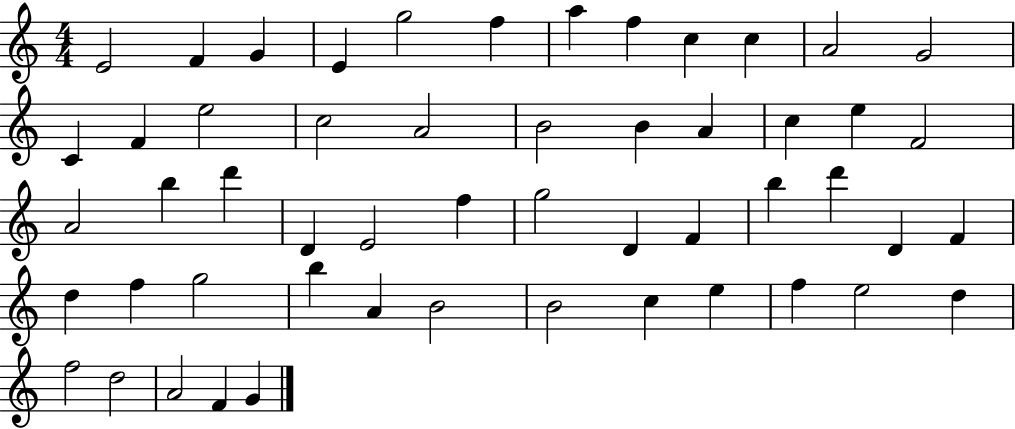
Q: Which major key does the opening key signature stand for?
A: C major